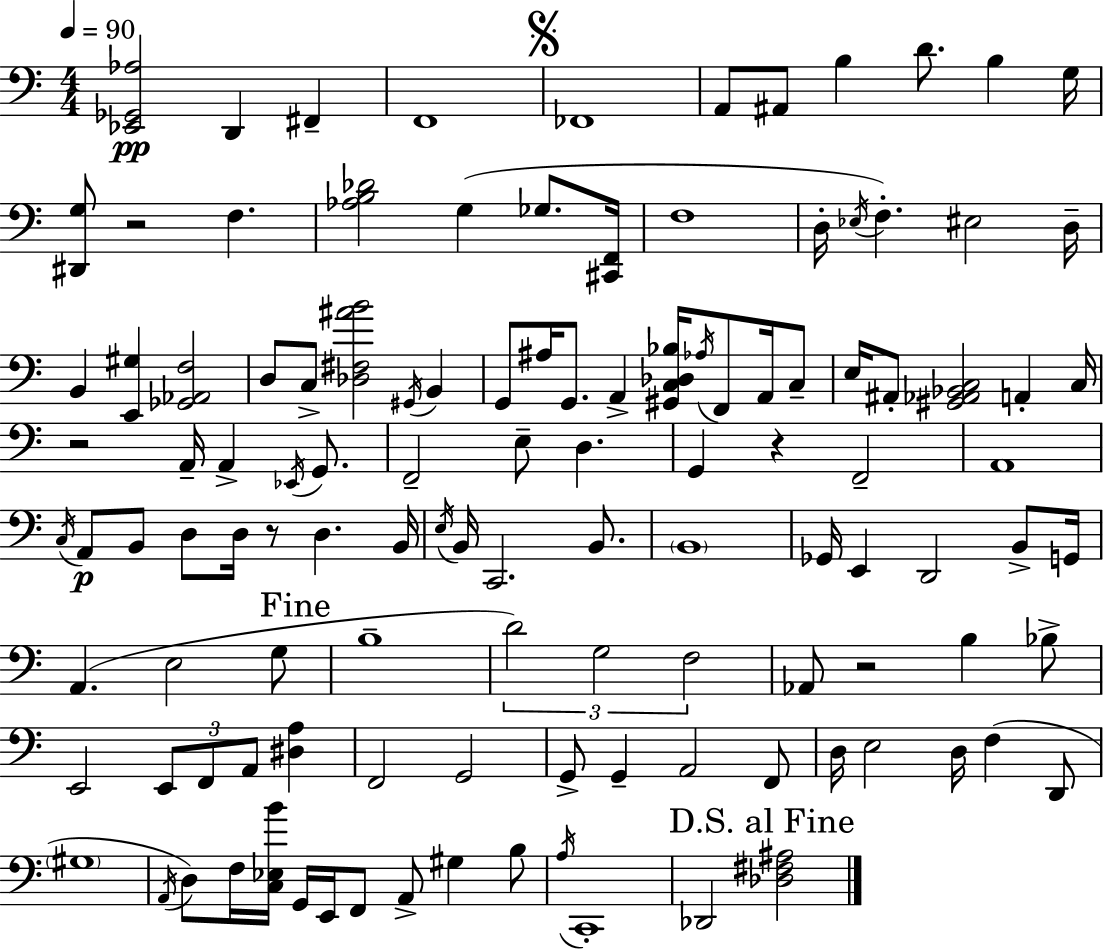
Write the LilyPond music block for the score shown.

{
  \clef bass
  \numericTimeSignature
  \time 4/4
  \key a \minor
  \tempo 4 = 90
  <ees, ges, aes>2\pp d,4 fis,4-- | f,1 | \mark \markup { \musicglyph "scripts.segno" } fes,1 | a,8 ais,8 b4 d'8. b4 g16 | \break <dis, g>8 r2 f4. | <aes b des'>2 g4( ges8. <cis, f,>16 | f1 | d16-. \acciaccatura { ees16 }) f4.-. eis2 d16-- | \break b,4 <e, gis>4 <ges, aes, f>2 | d8 c8-> <des fis ais' b'>2 \acciaccatura { gis,16 } b,4 | g,8 ais16 g,8. a,4-> <gis, c des bes>16 \acciaccatura { aes16 } f,8 a,16 c8-- | e16 ais,8-. <gis, aes, bes, c>2 a,4-. c16 | \break r2 a,16-- a,4-> \acciaccatura { ees,16 } g,8. | f,2-- e8-- d4. | g,4 r4 f,2-- | a,1 | \break \acciaccatura { c16 } a,8\p b,8 d8 d16 r8 d4. b,16 | \acciaccatura { e16 } b,16 c,2. b,8. | \parenthesize b,1 | ges,16 e,4 d,2 b,8-> g,16 | \break a,4.( e2 g8 | \once \override Score.RehearsalMark.break-visibility = #begin-of-line-invisible \once \override Score.RehearsalMark.self-alignment-X = #RIGHT \mark "Fine" b1-- | \tuplet 3/2 { d'2) g2 f2 } | aes,8 r2 b4 bes8-> | \break e,2 \tuplet 3/2 { e,8 f,8 a,8 } <dis a>4 | f,2 g,2 | g,8-> g,4-- a,2 f,8 | d16 e2 d16 f4( d,8 | \break \parenthesize gis1 | \acciaccatura { a,16 }) d8 f16 <c ees b'>16 g,16 e,16 f,8 a,8-> gis4 b8 | \acciaccatura { a16 } c,1-. | des,2 <des fis ais>2 | \break \once \override Score.RehearsalMark.break-visibility = #begin-of-line-invisible \once \override Score.RehearsalMark.self-alignment-X = #RIGHT \mark "D.S. al Fine" \bar "|."
}